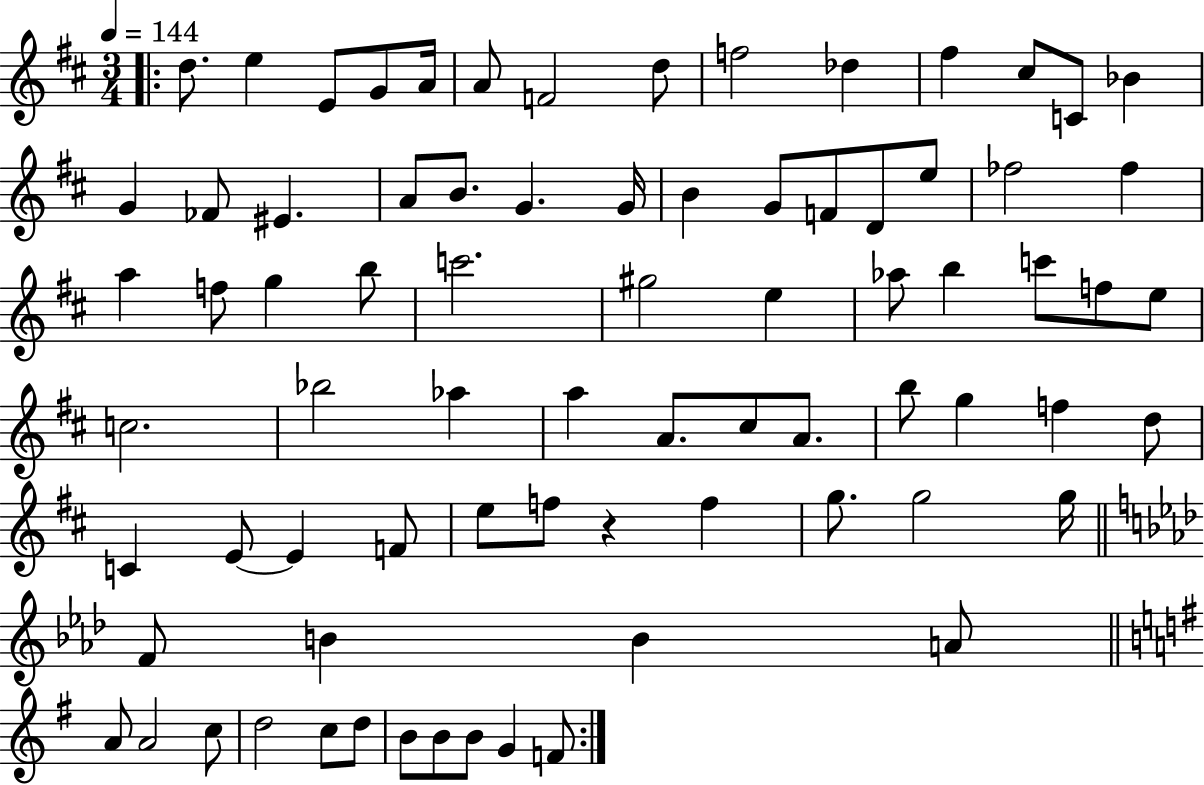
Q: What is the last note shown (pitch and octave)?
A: F4